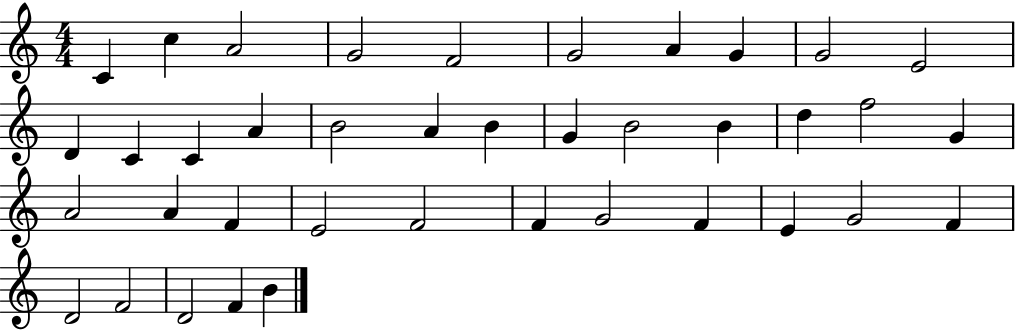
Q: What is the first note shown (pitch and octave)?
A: C4